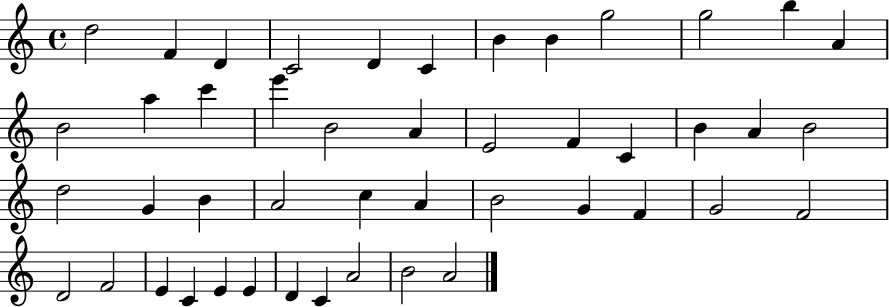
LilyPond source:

{
  \clef treble
  \time 4/4
  \defaultTimeSignature
  \key c \major
  d''2 f'4 d'4 | c'2 d'4 c'4 | b'4 b'4 g''2 | g''2 b''4 a'4 | \break b'2 a''4 c'''4 | e'''4 b'2 a'4 | e'2 f'4 c'4 | b'4 a'4 b'2 | \break d''2 g'4 b'4 | a'2 c''4 a'4 | b'2 g'4 f'4 | g'2 f'2 | \break d'2 f'2 | e'4 c'4 e'4 e'4 | d'4 c'4 a'2 | b'2 a'2 | \break \bar "|."
}